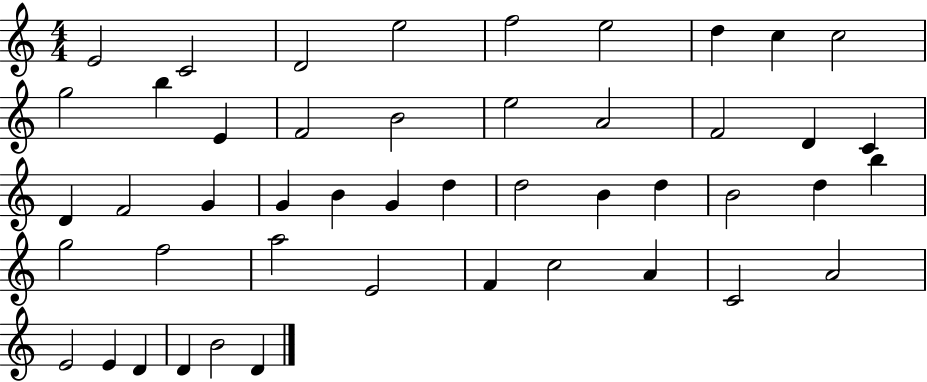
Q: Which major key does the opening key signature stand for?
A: C major